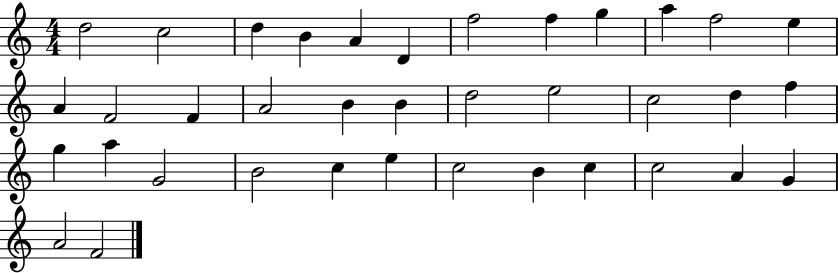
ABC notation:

X:1
T:
M:4/4
L:1/8
K:C
d4 c4 | d2 B2 A2 D2 | f4 f2 g2 | a2 f4 e2 |
A2 F4 F2 | A4 B2 B2 | d4 e4 | c4 d2 f2 |
g2 a2 G4 | B4 c2 e2 | c4 B2 c2 | c4 A2 G2 |
A4 F4 |]